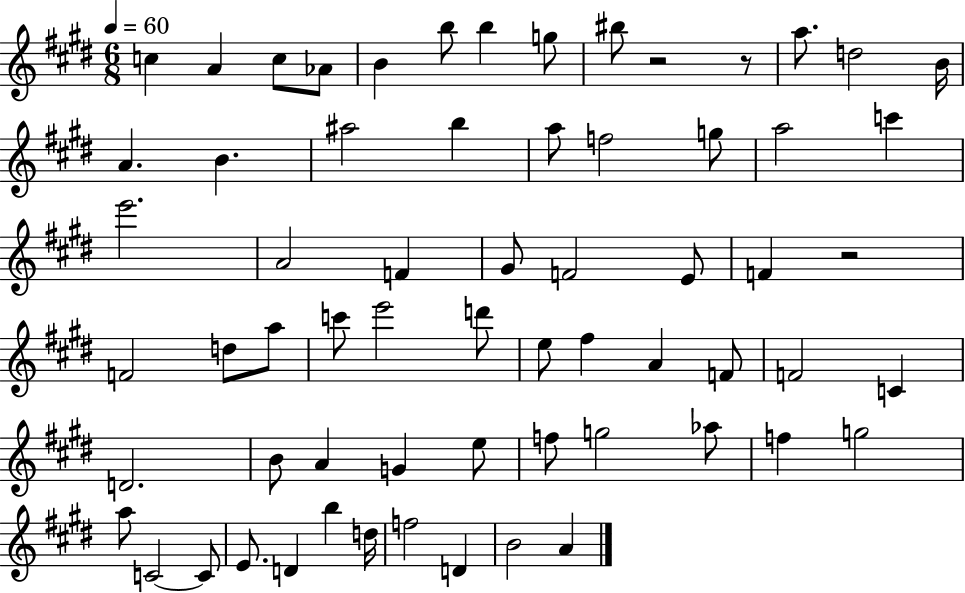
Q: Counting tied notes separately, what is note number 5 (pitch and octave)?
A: B4